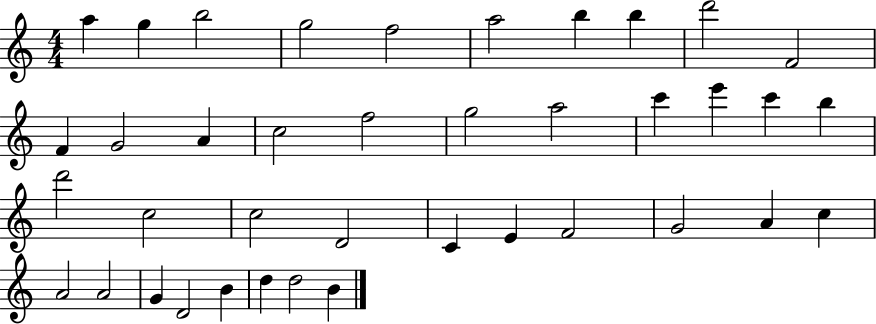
{
  \clef treble
  \numericTimeSignature
  \time 4/4
  \key c \major
  a''4 g''4 b''2 | g''2 f''2 | a''2 b''4 b''4 | d'''2 f'2 | \break f'4 g'2 a'4 | c''2 f''2 | g''2 a''2 | c'''4 e'''4 c'''4 b''4 | \break d'''2 c''2 | c''2 d'2 | c'4 e'4 f'2 | g'2 a'4 c''4 | \break a'2 a'2 | g'4 d'2 b'4 | d''4 d''2 b'4 | \bar "|."
}